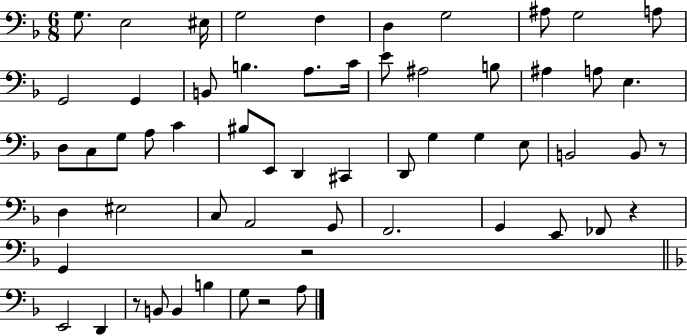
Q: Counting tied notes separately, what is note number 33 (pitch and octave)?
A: G3